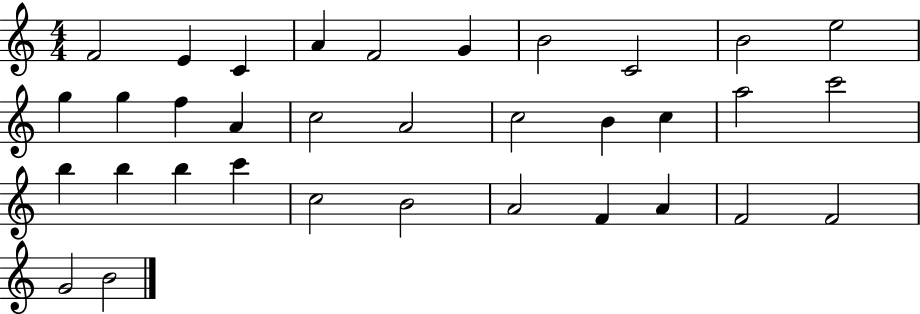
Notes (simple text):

F4/h E4/q C4/q A4/q F4/h G4/q B4/h C4/h B4/h E5/h G5/q G5/q F5/q A4/q C5/h A4/h C5/h B4/q C5/q A5/h C6/h B5/q B5/q B5/q C6/q C5/h B4/h A4/h F4/q A4/q F4/h F4/h G4/h B4/h